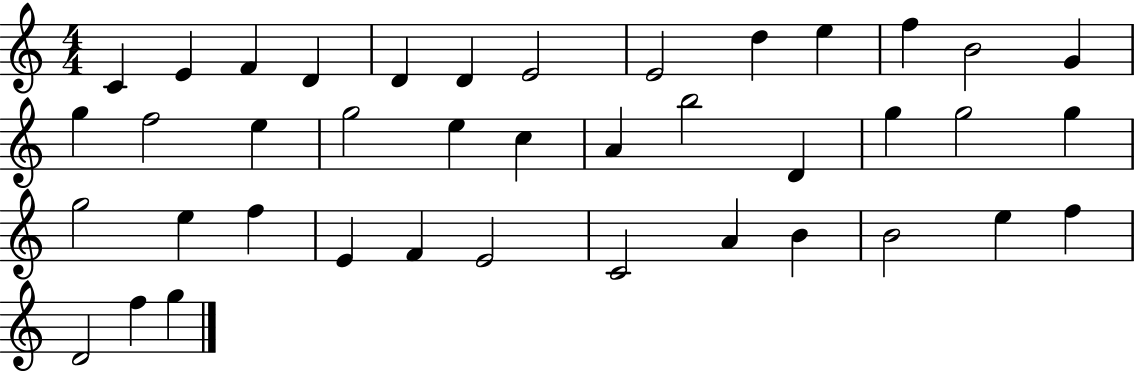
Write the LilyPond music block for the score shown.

{
  \clef treble
  \numericTimeSignature
  \time 4/4
  \key c \major
  c'4 e'4 f'4 d'4 | d'4 d'4 e'2 | e'2 d''4 e''4 | f''4 b'2 g'4 | \break g''4 f''2 e''4 | g''2 e''4 c''4 | a'4 b''2 d'4 | g''4 g''2 g''4 | \break g''2 e''4 f''4 | e'4 f'4 e'2 | c'2 a'4 b'4 | b'2 e''4 f''4 | \break d'2 f''4 g''4 | \bar "|."
}